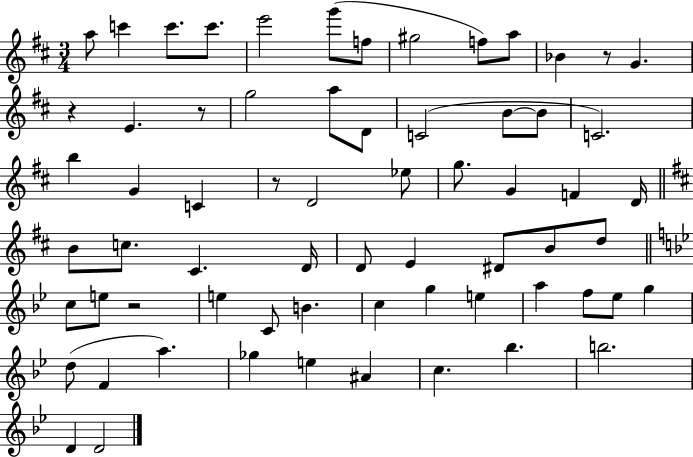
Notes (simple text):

A5/e C6/q C6/e. C6/e. E6/h G6/e F5/e G#5/h F5/e A5/e Bb4/q R/e G4/q. R/q E4/q. R/e G5/h A5/e D4/e C4/h B4/e B4/e C4/h. B5/q G4/q C4/q R/e D4/h Eb5/e G5/e. G4/q F4/q D4/s B4/e C5/e. C#4/q. D4/s D4/e E4/q D#4/e B4/e D5/e C5/e E5/e R/h E5/q C4/e B4/q. C5/q G5/q E5/q A5/q F5/e Eb5/e G5/q D5/e F4/q A5/q. Gb5/q E5/q A#4/q C5/q. Bb5/q. B5/h. D4/q D4/h